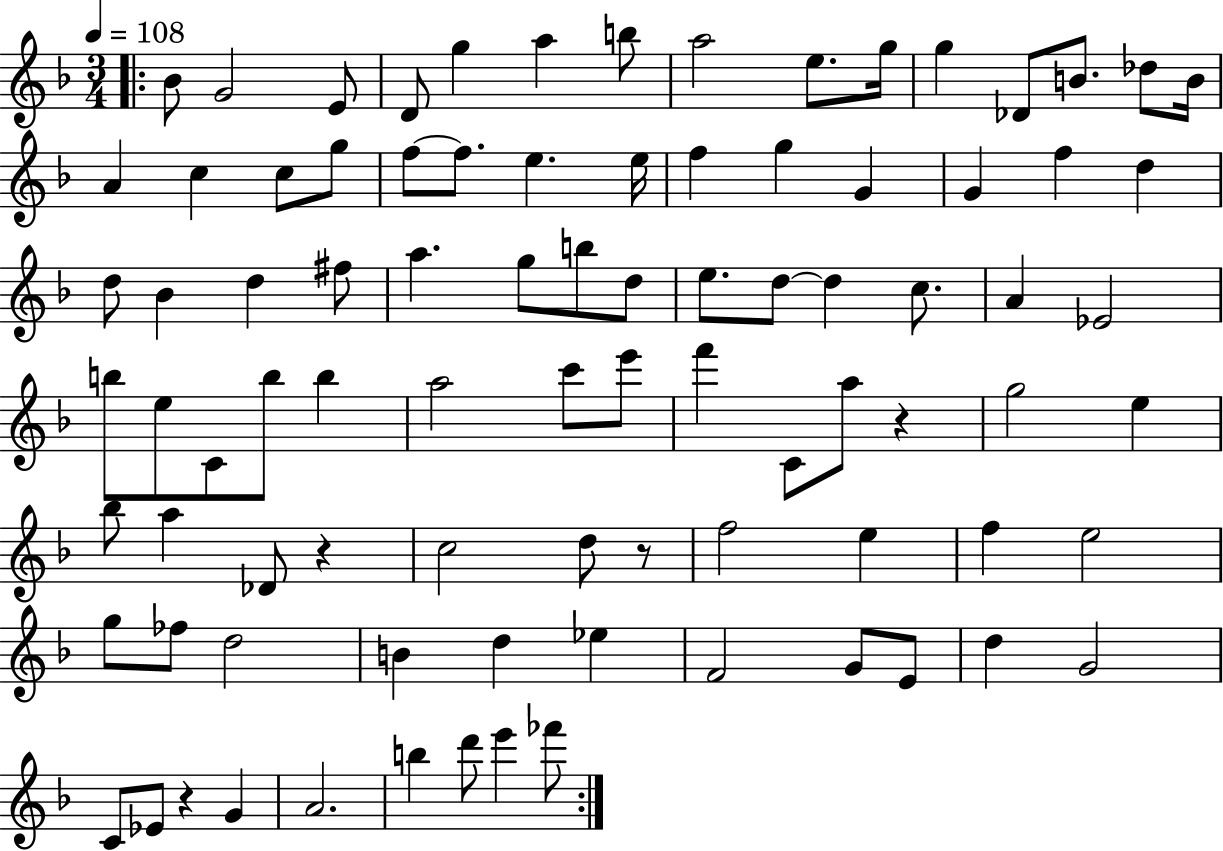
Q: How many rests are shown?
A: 4